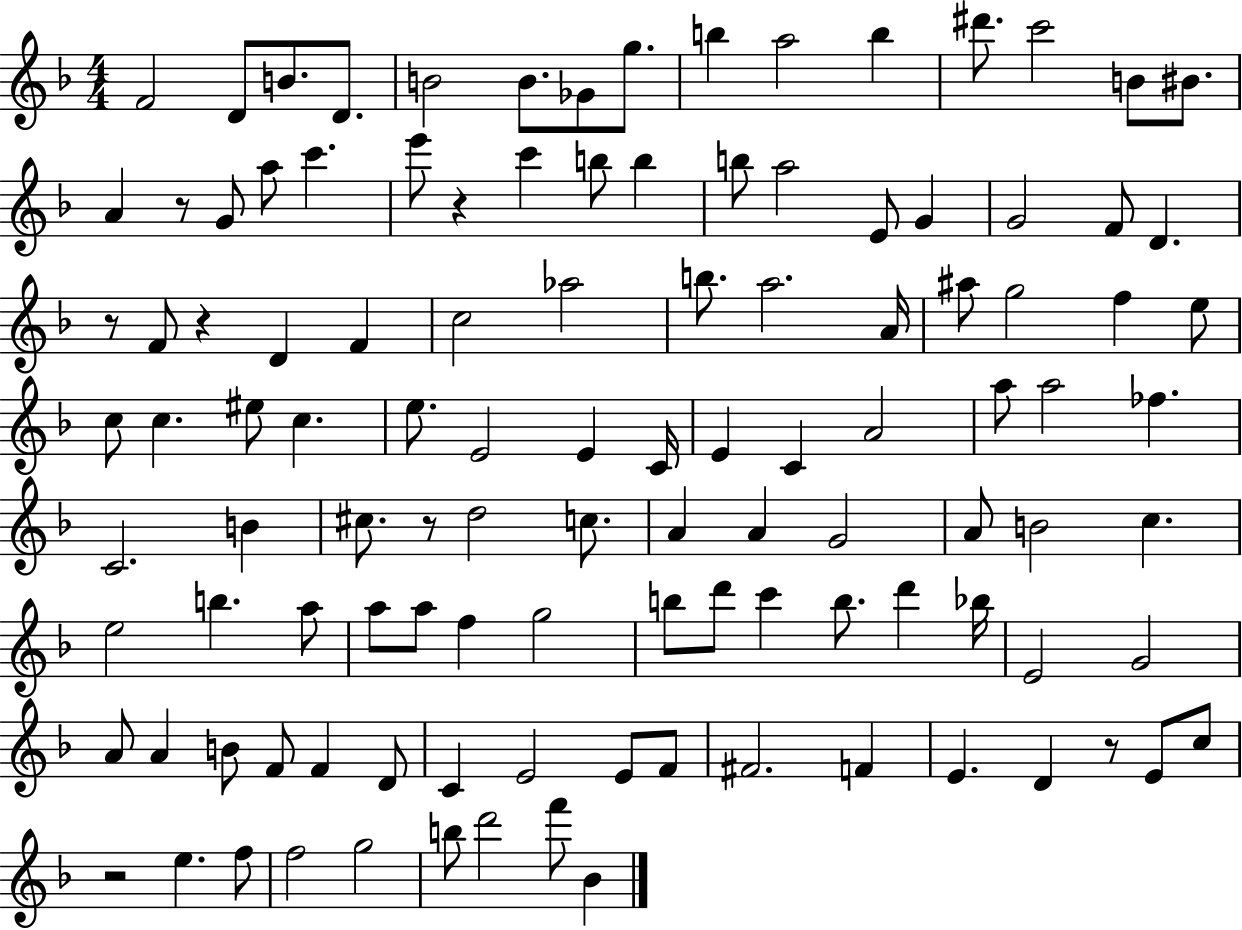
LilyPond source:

{
  \clef treble
  \numericTimeSignature
  \time 4/4
  \key f \major
  f'2 d'8 b'8. d'8. | b'2 b'8. ges'8 g''8. | b''4 a''2 b''4 | dis'''8. c'''2 b'8 bis'8. | \break a'4 r8 g'8 a''8 c'''4. | e'''8 r4 c'''4 b''8 b''4 | b''8 a''2 e'8 g'4 | g'2 f'8 d'4. | \break r8 f'8 r4 d'4 f'4 | c''2 aes''2 | b''8. a''2. a'16 | ais''8 g''2 f''4 e''8 | \break c''8 c''4. eis''8 c''4. | e''8. e'2 e'4 c'16 | e'4 c'4 a'2 | a''8 a''2 fes''4. | \break c'2. b'4 | cis''8. r8 d''2 c''8. | a'4 a'4 g'2 | a'8 b'2 c''4. | \break e''2 b''4. a''8 | a''8 a''8 f''4 g''2 | b''8 d'''8 c'''4 b''8. d'''4 bes''16 | e'2 g'2 | \break a'8 a'4 b'8 f'8 f'4 d'8 | c'4 e'2 e'8 f'8 | fis'2. f'4 | e'4. d'4 r8 e'8 c''8 | \break r2 e''4. f''8 | f''2 g''2 | b''8 d'''2 f'''8 bes'4 | \bar "|."
}